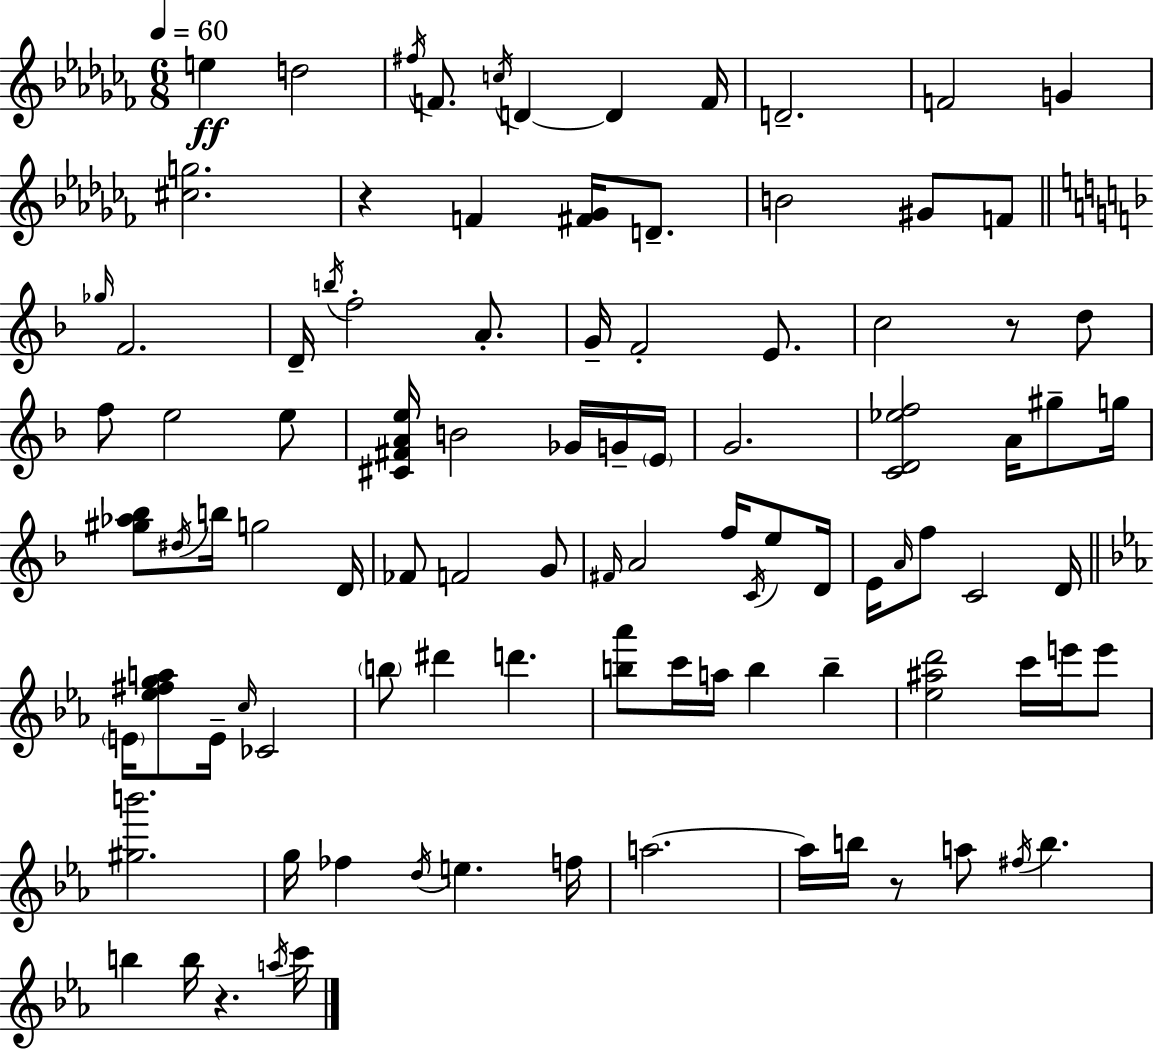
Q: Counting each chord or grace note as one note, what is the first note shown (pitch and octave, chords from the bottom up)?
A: E5